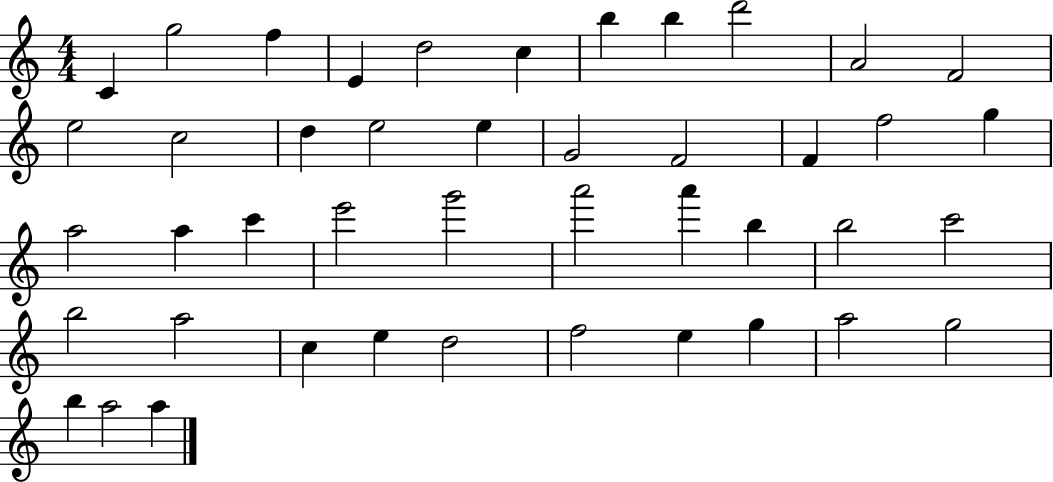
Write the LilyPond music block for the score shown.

{
  \clef treble
  \numericTimeSignature
  \time 4/4
  \key c \major
  c'4 g''2 f''4 | e'4 d''2 c''4 | b''4 b''4 d'''2 | a'2 f'2 | \break e''2 c''2 | d''4 e''2 e''4 | g'2 f'2 | f'4 f''2 g''4 | \break a''2 a''4 c'''4 | e'''2 g'''2 | a'''2 a'''4 b''4 | b''2 c'''2 | \break b''2 a''2 | c''4 e''4 d''2 | f''2 e''4 g''4 | a''2 g''2 | \break b''4 a''2 a''4 | \bar "|."
}